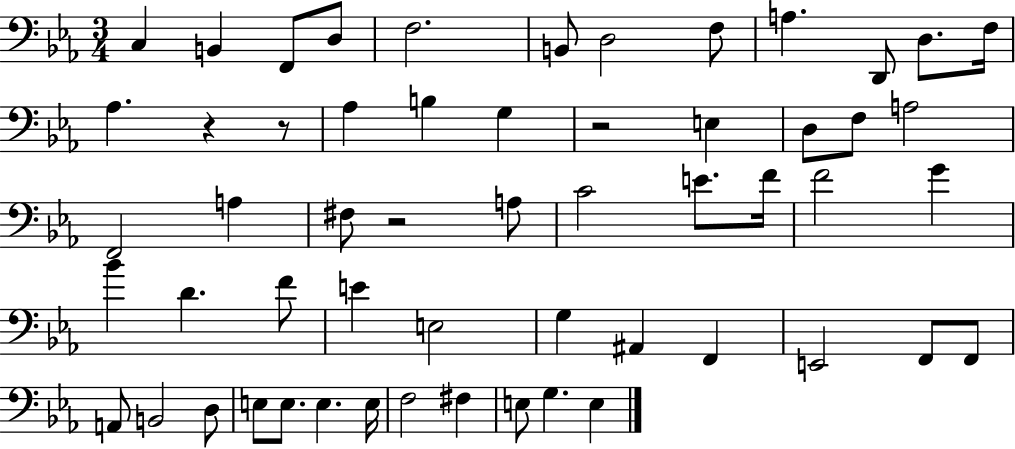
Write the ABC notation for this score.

X:1
T:
M:3/4
L:1/8
K:Eb clef=bass
C,2 =B,,2 F,, D, | F,6 | =B,, D,4 F, | =A,3 D,, D,3/2 F,/2 |
A,3 z2 z | A,2 =B,2 G,2 | z4 =E,2 | D, F, =A,4 |
F,,4 =A,2 | ^F, z4 =A, | C4 =E3/2 F/2 | F4 G2 |
B2 D3 F | =E2 =E,4 | G,2 ^A,,2 F,,2 | =E,,4 F,, F,, |
=A,, =B,,4 D, | =E, =E,3/2 =E,3 =E,/2 | F,4 ^F,2 | =E, G,3 =E,2 |]